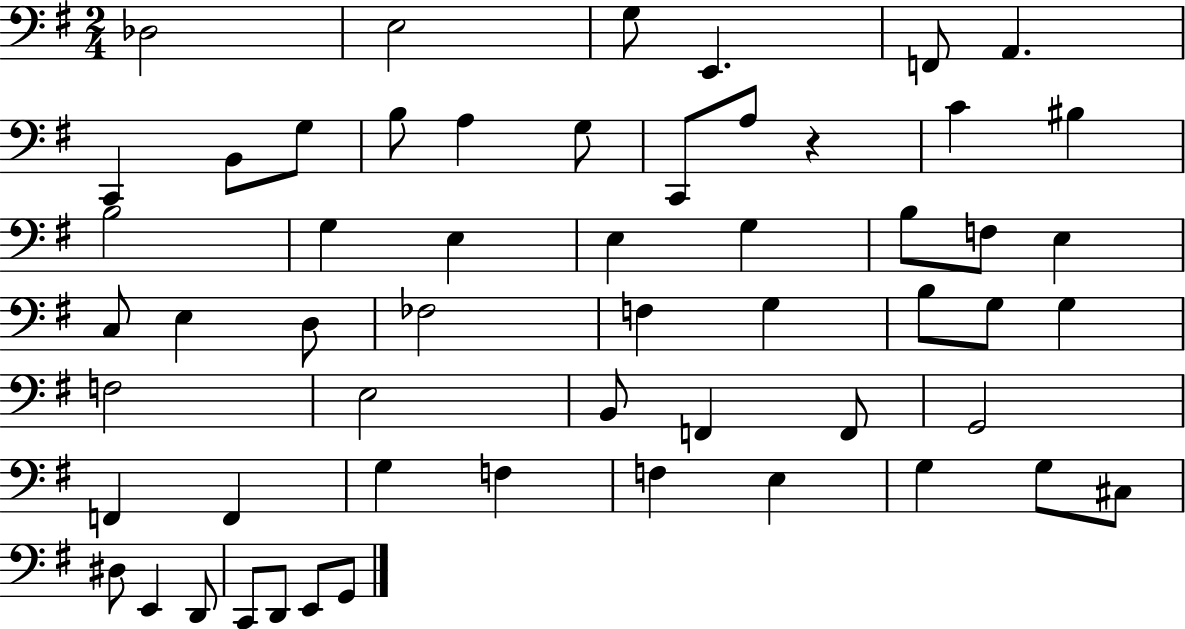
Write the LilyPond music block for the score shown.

{
  \clef bass
  \numericTimeSignature
  \time 2/4
  \key g \major
  des2 | e2 | g8 e,4. | f,8 a,4. | \break c,4 b,8 g8 | b8 a4 g8 | c,8 a8 r4 | c'4 bis4 | \break b2 | g4 e4 | e4 g4 | b8 f8 e4 | \break c8 e4 d8 | fes2 | f4 g4 | b8 g8 g4 | \break f2 | e2 | b,8 f,4 f,8 | g,2 | \break f,4 f,4 | g4 f4 | f4 e4 | g4 g8 cis8 | \break dis8 e,4 d,8 | c,8 d,8 e,8 g,8 | \bar "|."
}